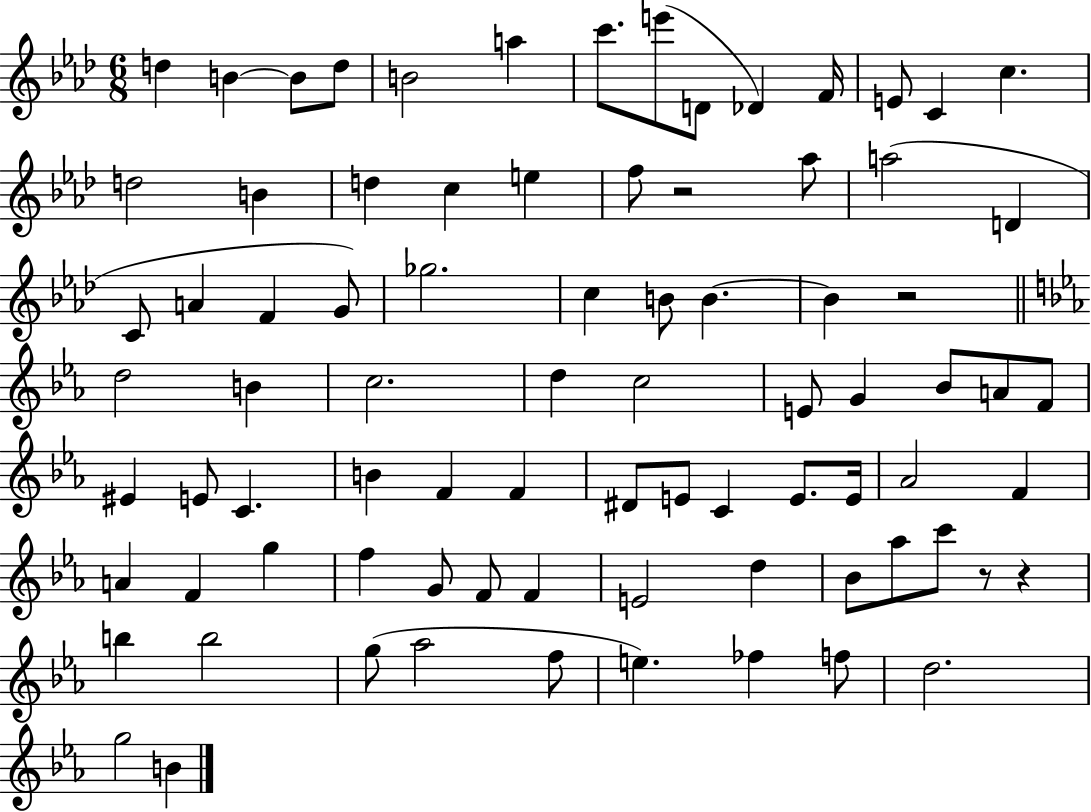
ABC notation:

X:1
T:
M:6/8
L:1/8
K:Ab
=d2 =B2- =B =d | =B4 =a2 | c'3/2 (=e' =D _D2) F/2 | =E C2 c3 |
=d4 =B2 | =d2 c2 =e2 | f z4 a | (=a4 =D2 |
C =A2 F2 G) | _g6 | c2 =B =B3- | =B2 z4 ||
K:Cm
d4 =B2 | c6 | d2 c4 | =E G2 B =A F |
^E2 =E C3 | =B2 F2 F2 | ^D =E C2 =E3/2 =E/2 | A4 F2 |
=A2 F2 g2 | f2 G F F2 | =E4 d2 | B a c' z z2 |
=b2 =b4 | (g a4 f | =e3) _f2 =f | d6 |
g4 =B2 |]